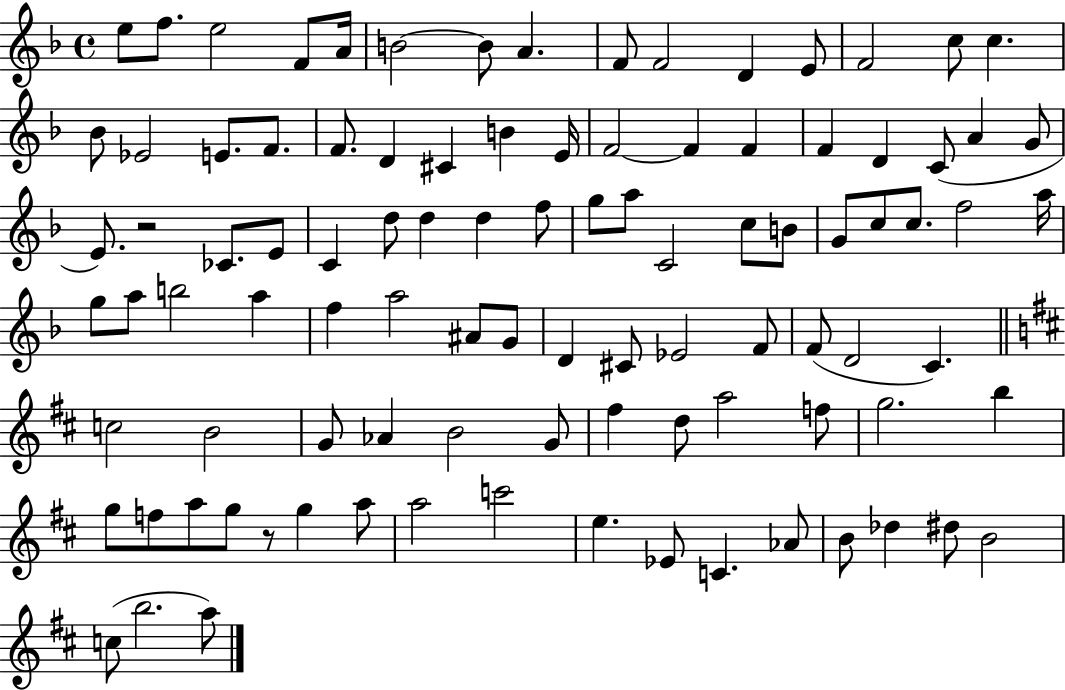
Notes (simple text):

E5/e F5/e. E5/h F4/e A4/s B4/h B4/e A4/q. F4/e F4/h D4/q E4/e F4/h C5/e C5/q. Bb4/e Eb4/h E4/e. F4/e. F4/e. D4/q C#4/q B4/q E4/s F4/h F4/q F4/q F4/q D4/q C4/e A4/q G4/e E4/e. R/h Cb4/e. E4/e C4/q D5/e D5/q D5/q F5/e G5/e A5/e C4/h C5/e B4/e G4/e C5/e C5/e. F5/h A5/s G5/e A5/e B5/h A5/q F5/q A5/h A#4/e G4/e D4/q C#4/e Eb4/h F4/e F4/e D4/h C4/q. C5/h B4/h G4/e Ab4/q B4/h G4/e F#5/q D5/e A5/h F5/e G5/h. B5/q G5/e F5/e A5/e G5/e R/e G5/q A5/e A5/h C6/h E5/q. Eb4/e C4/q. Ab4/e B4/e Db5/q D#5/e B4/h C5/e B5/h. A5/e